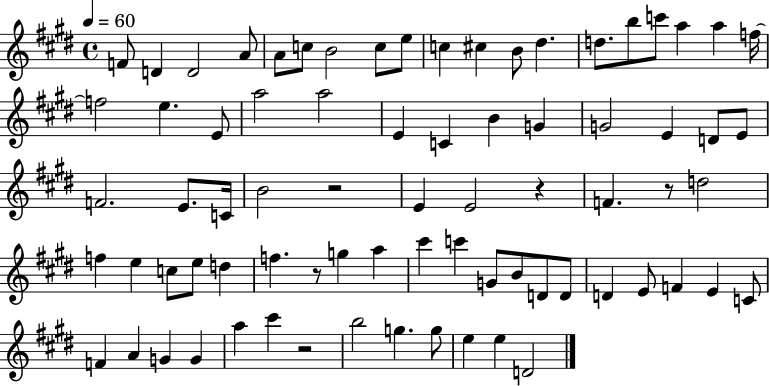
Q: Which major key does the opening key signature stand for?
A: E major